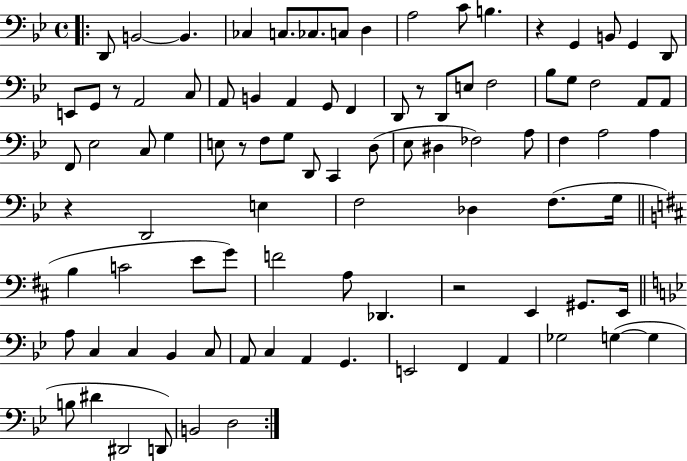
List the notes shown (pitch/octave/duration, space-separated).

D2/e B2/h B2/q. Cb3/q C3/e. Cb3/e. C3/e D3/q A3/h C4/e B3/q. R/q G2/q B2/e G2/q D2/e E2/e G2/e R/e A2/h C3/e A2/e B2/q A2/q G2/e F2/q D2/e R/e D2/e E3/e F3/h Bb3/e G3/e F3/h A2/e A2/e F2/e Eb3/h C3/e G3/q E3/e R/e F3/e G3/e D2/e C2/q D3/e Eb3/e D#3/q Fb3/h A3/e F3/q A3/h A3/q R/q D2/h E3/q F3/h Db3/q F3/e. G3/s B3/q C4/h E4/e G4/e F4/h A3/e Db2/q. R/h E2/q G#2/e. E2/s A3/e C3/q C3/q Bb2/q C3/e A2/e C3/q A2/q G2/q. E2/h F2/q A2/q Gb3/h G3/q G3/q B3/e D#4/q D#2/h D2/e B2/h D3/h